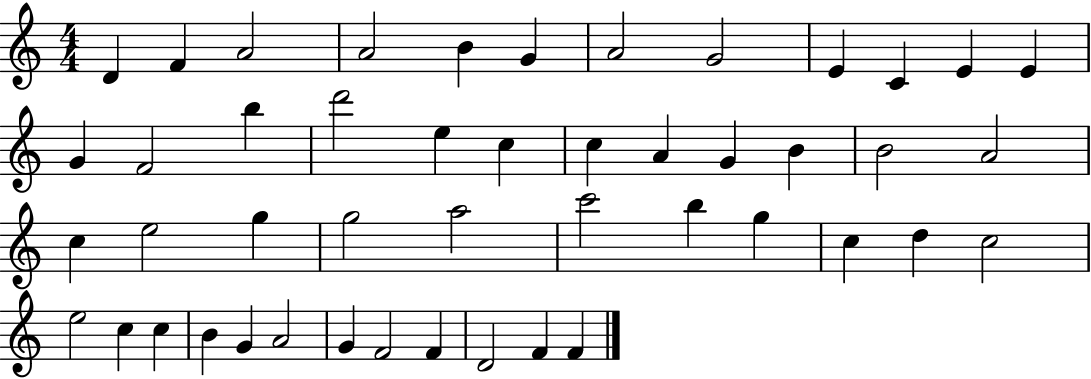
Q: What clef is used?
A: treble